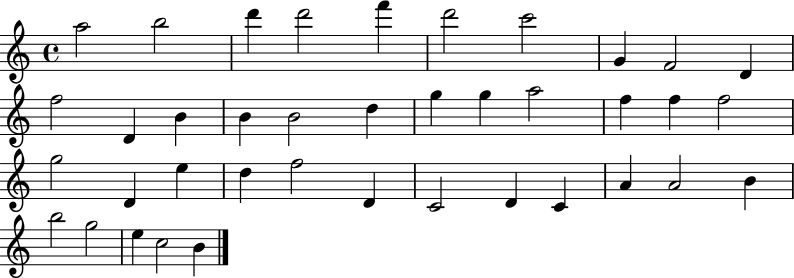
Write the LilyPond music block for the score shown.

{
  \clef treble
  \time 4/4
  \defaultTimeSignature
  \key c \major
  a''2 b''2 | d'''4 d'''2 f'''4 | d'''2 c'''2 | g'4 f'2 d'4 | \break f''2 d'4 b'4 | b'4 b'2 d''4 | g''4 g''4 a''2 | f''4 f''4 f''2 | \break g''2 d'4 e''4 | d''4 f''2 d'4 | c'2 d'4 c'4 | a'4 a'2 b'4 | \break b''2 g''2 | e''4 c''2 b'4 | \bar "|."
}